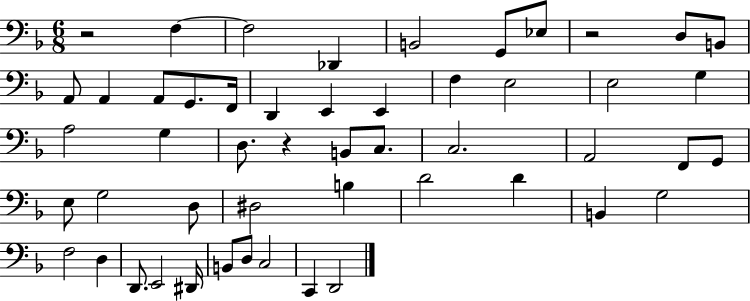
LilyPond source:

{
  \clef bass
  \numericTimeSignature
  \time 6/8
  \key f \major
  r2 f4~ | f2 des,4 | b,2 g,8 ees8 | r2 d8 b,8 | \break a,8 a,4 a,8 g,8. f,16 | d,4 e,4 e,4 | f4 e2 | e2 g4 | \break a2 g4 | d8. r4 b,8 c8. | c2. | a,2 f,8 g,8 | \break e8 g2 d8 | dis2 b4 | d'2 d'4 | b,4 g2 | \break f2 d4 | d,8. e,2 dis,16 | b,8 d8 c2 | c,4 d,2 | \break \bar "|."
}